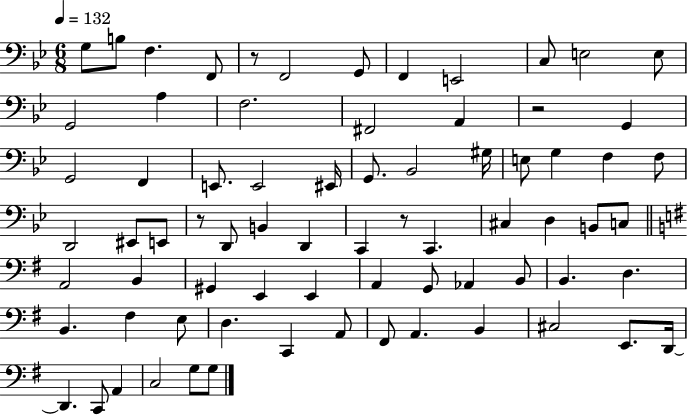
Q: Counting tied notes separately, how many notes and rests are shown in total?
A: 74